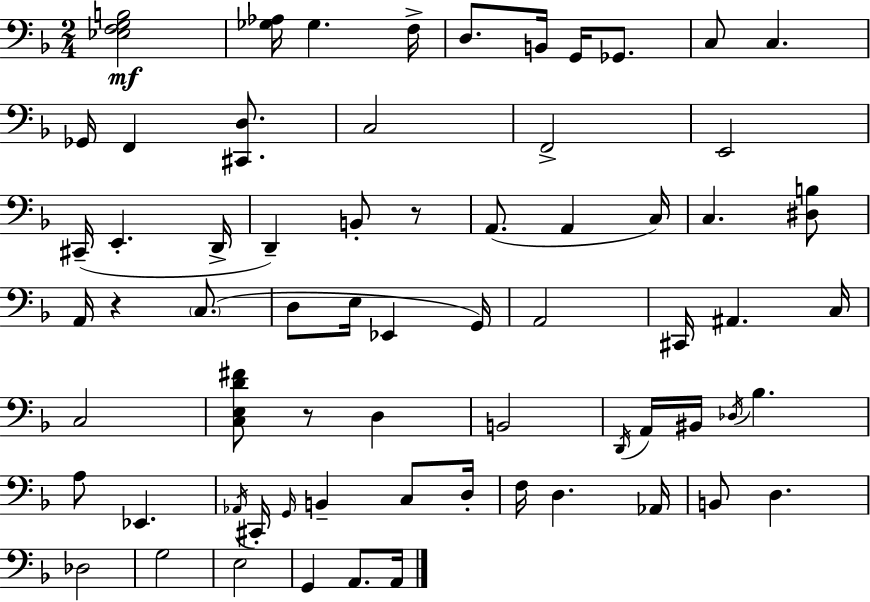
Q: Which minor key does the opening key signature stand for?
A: D minor